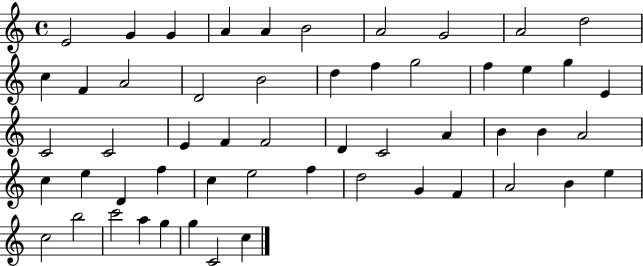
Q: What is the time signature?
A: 4/4